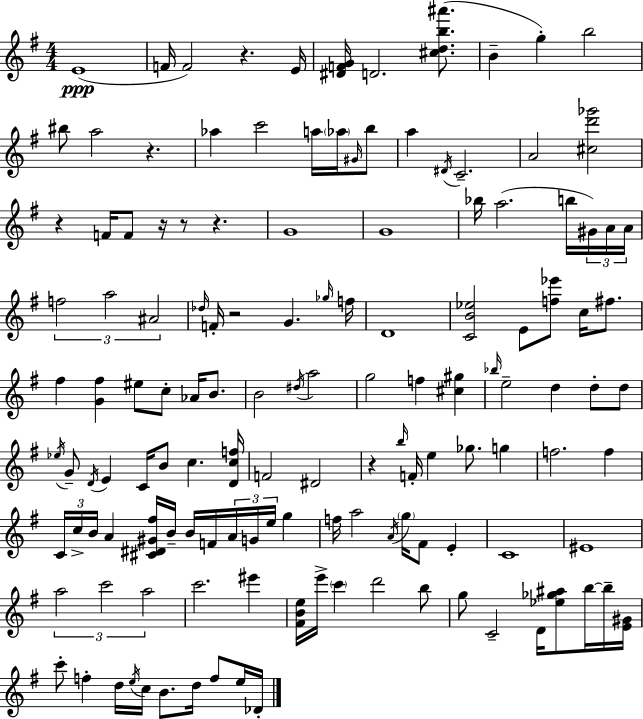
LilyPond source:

{
  \clef treble
  \numericTimeSignature
  \time 4/4
  \key g \major
  e'1(\ppp | f'16 f'2) r4. e'16 | <dis' f' g'>16 d'2. <cis'' d'' b'' ais'''>8.( | b'4-- g''4-.) b''2 | \break bis''8 a''2 r4. | aes''4 c'''2 a''16 \parenthesize aes''16 \grace { gis'16 } b''8 | a''4 \acciaccatura { dis'16 } c'2.-- | a'2 <cis'' d''' ges'''>2 | \break r4 f'16 f'8 r16 r8 r4. | g'1 | g'1 | bes''16 a''2.( b''16 \tuplet 3/2 { gis'16) a'16 a'16 } | \break \tuplet 3/2 { f''2 a''2 ais'2 } | \grace { des''16 } f'16-. r2 g'4. \grace { ges''16 } f''16 | d'1 | <c' b' ees''>2 e'8 <f'' ees'''>8 c''16 fis''8. | \break fis''4 <g' fis''>4 eis''8 c''8-. aes'16 b'8. | b'2 \acciaccatura { dis''16 } a''2 | g''2 f''4 <cis'' gis''>4 | \grace { bes''16 } e''2-- d''4 d''8-. d''8 | \break \acciaccatura { ees''16 } g'8-- \acciaccatura { d'16 } e'4 c'16 b'8 c''4. <d' c'' f''>16 | f'2 dis'2 | r4 \grace { b''16 } f'16-. e''4 ges''8. g''4 | f''2. f''4 | \break \tuplet 3/2 { c'16 c''16-> b'16 } a'4 <cis' dis' gis' fis''>16 b'16-- b'16 f'16 \tuplet 3/2 { a'16 g'16 e''16 } g''4 | f''16 a''2 \acciaccatura { a'16 } \parenthesize g''16 fis'8 e'4-. | c'1 | eis'1 | \break \tuplet 3/2 { a''2 c'''2 a''2 } | c'''2. eis'''4 | <fis' b' e''>16 e'''16-> \parenthesize c'''4 d'''2 b''8 | g''8 c'2-- d'16 <ees'' ges'' ais''>8 b''16~ b''16-- <e' gis'>16 | \break c'''8-. f''4-. d''16 \acciaccatura { e''16 } c''16 b'8. d''16 f''8 e''16 des'16-. | \bar "|."
}